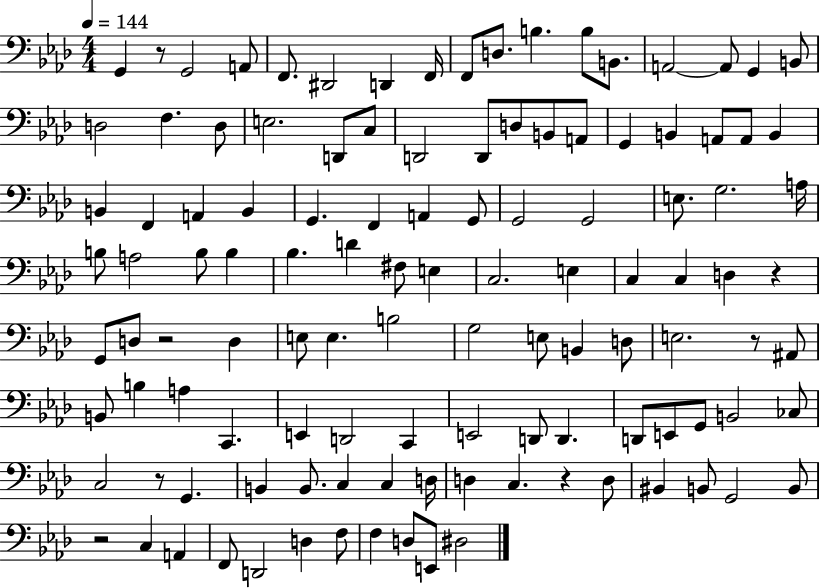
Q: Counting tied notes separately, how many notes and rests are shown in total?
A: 116